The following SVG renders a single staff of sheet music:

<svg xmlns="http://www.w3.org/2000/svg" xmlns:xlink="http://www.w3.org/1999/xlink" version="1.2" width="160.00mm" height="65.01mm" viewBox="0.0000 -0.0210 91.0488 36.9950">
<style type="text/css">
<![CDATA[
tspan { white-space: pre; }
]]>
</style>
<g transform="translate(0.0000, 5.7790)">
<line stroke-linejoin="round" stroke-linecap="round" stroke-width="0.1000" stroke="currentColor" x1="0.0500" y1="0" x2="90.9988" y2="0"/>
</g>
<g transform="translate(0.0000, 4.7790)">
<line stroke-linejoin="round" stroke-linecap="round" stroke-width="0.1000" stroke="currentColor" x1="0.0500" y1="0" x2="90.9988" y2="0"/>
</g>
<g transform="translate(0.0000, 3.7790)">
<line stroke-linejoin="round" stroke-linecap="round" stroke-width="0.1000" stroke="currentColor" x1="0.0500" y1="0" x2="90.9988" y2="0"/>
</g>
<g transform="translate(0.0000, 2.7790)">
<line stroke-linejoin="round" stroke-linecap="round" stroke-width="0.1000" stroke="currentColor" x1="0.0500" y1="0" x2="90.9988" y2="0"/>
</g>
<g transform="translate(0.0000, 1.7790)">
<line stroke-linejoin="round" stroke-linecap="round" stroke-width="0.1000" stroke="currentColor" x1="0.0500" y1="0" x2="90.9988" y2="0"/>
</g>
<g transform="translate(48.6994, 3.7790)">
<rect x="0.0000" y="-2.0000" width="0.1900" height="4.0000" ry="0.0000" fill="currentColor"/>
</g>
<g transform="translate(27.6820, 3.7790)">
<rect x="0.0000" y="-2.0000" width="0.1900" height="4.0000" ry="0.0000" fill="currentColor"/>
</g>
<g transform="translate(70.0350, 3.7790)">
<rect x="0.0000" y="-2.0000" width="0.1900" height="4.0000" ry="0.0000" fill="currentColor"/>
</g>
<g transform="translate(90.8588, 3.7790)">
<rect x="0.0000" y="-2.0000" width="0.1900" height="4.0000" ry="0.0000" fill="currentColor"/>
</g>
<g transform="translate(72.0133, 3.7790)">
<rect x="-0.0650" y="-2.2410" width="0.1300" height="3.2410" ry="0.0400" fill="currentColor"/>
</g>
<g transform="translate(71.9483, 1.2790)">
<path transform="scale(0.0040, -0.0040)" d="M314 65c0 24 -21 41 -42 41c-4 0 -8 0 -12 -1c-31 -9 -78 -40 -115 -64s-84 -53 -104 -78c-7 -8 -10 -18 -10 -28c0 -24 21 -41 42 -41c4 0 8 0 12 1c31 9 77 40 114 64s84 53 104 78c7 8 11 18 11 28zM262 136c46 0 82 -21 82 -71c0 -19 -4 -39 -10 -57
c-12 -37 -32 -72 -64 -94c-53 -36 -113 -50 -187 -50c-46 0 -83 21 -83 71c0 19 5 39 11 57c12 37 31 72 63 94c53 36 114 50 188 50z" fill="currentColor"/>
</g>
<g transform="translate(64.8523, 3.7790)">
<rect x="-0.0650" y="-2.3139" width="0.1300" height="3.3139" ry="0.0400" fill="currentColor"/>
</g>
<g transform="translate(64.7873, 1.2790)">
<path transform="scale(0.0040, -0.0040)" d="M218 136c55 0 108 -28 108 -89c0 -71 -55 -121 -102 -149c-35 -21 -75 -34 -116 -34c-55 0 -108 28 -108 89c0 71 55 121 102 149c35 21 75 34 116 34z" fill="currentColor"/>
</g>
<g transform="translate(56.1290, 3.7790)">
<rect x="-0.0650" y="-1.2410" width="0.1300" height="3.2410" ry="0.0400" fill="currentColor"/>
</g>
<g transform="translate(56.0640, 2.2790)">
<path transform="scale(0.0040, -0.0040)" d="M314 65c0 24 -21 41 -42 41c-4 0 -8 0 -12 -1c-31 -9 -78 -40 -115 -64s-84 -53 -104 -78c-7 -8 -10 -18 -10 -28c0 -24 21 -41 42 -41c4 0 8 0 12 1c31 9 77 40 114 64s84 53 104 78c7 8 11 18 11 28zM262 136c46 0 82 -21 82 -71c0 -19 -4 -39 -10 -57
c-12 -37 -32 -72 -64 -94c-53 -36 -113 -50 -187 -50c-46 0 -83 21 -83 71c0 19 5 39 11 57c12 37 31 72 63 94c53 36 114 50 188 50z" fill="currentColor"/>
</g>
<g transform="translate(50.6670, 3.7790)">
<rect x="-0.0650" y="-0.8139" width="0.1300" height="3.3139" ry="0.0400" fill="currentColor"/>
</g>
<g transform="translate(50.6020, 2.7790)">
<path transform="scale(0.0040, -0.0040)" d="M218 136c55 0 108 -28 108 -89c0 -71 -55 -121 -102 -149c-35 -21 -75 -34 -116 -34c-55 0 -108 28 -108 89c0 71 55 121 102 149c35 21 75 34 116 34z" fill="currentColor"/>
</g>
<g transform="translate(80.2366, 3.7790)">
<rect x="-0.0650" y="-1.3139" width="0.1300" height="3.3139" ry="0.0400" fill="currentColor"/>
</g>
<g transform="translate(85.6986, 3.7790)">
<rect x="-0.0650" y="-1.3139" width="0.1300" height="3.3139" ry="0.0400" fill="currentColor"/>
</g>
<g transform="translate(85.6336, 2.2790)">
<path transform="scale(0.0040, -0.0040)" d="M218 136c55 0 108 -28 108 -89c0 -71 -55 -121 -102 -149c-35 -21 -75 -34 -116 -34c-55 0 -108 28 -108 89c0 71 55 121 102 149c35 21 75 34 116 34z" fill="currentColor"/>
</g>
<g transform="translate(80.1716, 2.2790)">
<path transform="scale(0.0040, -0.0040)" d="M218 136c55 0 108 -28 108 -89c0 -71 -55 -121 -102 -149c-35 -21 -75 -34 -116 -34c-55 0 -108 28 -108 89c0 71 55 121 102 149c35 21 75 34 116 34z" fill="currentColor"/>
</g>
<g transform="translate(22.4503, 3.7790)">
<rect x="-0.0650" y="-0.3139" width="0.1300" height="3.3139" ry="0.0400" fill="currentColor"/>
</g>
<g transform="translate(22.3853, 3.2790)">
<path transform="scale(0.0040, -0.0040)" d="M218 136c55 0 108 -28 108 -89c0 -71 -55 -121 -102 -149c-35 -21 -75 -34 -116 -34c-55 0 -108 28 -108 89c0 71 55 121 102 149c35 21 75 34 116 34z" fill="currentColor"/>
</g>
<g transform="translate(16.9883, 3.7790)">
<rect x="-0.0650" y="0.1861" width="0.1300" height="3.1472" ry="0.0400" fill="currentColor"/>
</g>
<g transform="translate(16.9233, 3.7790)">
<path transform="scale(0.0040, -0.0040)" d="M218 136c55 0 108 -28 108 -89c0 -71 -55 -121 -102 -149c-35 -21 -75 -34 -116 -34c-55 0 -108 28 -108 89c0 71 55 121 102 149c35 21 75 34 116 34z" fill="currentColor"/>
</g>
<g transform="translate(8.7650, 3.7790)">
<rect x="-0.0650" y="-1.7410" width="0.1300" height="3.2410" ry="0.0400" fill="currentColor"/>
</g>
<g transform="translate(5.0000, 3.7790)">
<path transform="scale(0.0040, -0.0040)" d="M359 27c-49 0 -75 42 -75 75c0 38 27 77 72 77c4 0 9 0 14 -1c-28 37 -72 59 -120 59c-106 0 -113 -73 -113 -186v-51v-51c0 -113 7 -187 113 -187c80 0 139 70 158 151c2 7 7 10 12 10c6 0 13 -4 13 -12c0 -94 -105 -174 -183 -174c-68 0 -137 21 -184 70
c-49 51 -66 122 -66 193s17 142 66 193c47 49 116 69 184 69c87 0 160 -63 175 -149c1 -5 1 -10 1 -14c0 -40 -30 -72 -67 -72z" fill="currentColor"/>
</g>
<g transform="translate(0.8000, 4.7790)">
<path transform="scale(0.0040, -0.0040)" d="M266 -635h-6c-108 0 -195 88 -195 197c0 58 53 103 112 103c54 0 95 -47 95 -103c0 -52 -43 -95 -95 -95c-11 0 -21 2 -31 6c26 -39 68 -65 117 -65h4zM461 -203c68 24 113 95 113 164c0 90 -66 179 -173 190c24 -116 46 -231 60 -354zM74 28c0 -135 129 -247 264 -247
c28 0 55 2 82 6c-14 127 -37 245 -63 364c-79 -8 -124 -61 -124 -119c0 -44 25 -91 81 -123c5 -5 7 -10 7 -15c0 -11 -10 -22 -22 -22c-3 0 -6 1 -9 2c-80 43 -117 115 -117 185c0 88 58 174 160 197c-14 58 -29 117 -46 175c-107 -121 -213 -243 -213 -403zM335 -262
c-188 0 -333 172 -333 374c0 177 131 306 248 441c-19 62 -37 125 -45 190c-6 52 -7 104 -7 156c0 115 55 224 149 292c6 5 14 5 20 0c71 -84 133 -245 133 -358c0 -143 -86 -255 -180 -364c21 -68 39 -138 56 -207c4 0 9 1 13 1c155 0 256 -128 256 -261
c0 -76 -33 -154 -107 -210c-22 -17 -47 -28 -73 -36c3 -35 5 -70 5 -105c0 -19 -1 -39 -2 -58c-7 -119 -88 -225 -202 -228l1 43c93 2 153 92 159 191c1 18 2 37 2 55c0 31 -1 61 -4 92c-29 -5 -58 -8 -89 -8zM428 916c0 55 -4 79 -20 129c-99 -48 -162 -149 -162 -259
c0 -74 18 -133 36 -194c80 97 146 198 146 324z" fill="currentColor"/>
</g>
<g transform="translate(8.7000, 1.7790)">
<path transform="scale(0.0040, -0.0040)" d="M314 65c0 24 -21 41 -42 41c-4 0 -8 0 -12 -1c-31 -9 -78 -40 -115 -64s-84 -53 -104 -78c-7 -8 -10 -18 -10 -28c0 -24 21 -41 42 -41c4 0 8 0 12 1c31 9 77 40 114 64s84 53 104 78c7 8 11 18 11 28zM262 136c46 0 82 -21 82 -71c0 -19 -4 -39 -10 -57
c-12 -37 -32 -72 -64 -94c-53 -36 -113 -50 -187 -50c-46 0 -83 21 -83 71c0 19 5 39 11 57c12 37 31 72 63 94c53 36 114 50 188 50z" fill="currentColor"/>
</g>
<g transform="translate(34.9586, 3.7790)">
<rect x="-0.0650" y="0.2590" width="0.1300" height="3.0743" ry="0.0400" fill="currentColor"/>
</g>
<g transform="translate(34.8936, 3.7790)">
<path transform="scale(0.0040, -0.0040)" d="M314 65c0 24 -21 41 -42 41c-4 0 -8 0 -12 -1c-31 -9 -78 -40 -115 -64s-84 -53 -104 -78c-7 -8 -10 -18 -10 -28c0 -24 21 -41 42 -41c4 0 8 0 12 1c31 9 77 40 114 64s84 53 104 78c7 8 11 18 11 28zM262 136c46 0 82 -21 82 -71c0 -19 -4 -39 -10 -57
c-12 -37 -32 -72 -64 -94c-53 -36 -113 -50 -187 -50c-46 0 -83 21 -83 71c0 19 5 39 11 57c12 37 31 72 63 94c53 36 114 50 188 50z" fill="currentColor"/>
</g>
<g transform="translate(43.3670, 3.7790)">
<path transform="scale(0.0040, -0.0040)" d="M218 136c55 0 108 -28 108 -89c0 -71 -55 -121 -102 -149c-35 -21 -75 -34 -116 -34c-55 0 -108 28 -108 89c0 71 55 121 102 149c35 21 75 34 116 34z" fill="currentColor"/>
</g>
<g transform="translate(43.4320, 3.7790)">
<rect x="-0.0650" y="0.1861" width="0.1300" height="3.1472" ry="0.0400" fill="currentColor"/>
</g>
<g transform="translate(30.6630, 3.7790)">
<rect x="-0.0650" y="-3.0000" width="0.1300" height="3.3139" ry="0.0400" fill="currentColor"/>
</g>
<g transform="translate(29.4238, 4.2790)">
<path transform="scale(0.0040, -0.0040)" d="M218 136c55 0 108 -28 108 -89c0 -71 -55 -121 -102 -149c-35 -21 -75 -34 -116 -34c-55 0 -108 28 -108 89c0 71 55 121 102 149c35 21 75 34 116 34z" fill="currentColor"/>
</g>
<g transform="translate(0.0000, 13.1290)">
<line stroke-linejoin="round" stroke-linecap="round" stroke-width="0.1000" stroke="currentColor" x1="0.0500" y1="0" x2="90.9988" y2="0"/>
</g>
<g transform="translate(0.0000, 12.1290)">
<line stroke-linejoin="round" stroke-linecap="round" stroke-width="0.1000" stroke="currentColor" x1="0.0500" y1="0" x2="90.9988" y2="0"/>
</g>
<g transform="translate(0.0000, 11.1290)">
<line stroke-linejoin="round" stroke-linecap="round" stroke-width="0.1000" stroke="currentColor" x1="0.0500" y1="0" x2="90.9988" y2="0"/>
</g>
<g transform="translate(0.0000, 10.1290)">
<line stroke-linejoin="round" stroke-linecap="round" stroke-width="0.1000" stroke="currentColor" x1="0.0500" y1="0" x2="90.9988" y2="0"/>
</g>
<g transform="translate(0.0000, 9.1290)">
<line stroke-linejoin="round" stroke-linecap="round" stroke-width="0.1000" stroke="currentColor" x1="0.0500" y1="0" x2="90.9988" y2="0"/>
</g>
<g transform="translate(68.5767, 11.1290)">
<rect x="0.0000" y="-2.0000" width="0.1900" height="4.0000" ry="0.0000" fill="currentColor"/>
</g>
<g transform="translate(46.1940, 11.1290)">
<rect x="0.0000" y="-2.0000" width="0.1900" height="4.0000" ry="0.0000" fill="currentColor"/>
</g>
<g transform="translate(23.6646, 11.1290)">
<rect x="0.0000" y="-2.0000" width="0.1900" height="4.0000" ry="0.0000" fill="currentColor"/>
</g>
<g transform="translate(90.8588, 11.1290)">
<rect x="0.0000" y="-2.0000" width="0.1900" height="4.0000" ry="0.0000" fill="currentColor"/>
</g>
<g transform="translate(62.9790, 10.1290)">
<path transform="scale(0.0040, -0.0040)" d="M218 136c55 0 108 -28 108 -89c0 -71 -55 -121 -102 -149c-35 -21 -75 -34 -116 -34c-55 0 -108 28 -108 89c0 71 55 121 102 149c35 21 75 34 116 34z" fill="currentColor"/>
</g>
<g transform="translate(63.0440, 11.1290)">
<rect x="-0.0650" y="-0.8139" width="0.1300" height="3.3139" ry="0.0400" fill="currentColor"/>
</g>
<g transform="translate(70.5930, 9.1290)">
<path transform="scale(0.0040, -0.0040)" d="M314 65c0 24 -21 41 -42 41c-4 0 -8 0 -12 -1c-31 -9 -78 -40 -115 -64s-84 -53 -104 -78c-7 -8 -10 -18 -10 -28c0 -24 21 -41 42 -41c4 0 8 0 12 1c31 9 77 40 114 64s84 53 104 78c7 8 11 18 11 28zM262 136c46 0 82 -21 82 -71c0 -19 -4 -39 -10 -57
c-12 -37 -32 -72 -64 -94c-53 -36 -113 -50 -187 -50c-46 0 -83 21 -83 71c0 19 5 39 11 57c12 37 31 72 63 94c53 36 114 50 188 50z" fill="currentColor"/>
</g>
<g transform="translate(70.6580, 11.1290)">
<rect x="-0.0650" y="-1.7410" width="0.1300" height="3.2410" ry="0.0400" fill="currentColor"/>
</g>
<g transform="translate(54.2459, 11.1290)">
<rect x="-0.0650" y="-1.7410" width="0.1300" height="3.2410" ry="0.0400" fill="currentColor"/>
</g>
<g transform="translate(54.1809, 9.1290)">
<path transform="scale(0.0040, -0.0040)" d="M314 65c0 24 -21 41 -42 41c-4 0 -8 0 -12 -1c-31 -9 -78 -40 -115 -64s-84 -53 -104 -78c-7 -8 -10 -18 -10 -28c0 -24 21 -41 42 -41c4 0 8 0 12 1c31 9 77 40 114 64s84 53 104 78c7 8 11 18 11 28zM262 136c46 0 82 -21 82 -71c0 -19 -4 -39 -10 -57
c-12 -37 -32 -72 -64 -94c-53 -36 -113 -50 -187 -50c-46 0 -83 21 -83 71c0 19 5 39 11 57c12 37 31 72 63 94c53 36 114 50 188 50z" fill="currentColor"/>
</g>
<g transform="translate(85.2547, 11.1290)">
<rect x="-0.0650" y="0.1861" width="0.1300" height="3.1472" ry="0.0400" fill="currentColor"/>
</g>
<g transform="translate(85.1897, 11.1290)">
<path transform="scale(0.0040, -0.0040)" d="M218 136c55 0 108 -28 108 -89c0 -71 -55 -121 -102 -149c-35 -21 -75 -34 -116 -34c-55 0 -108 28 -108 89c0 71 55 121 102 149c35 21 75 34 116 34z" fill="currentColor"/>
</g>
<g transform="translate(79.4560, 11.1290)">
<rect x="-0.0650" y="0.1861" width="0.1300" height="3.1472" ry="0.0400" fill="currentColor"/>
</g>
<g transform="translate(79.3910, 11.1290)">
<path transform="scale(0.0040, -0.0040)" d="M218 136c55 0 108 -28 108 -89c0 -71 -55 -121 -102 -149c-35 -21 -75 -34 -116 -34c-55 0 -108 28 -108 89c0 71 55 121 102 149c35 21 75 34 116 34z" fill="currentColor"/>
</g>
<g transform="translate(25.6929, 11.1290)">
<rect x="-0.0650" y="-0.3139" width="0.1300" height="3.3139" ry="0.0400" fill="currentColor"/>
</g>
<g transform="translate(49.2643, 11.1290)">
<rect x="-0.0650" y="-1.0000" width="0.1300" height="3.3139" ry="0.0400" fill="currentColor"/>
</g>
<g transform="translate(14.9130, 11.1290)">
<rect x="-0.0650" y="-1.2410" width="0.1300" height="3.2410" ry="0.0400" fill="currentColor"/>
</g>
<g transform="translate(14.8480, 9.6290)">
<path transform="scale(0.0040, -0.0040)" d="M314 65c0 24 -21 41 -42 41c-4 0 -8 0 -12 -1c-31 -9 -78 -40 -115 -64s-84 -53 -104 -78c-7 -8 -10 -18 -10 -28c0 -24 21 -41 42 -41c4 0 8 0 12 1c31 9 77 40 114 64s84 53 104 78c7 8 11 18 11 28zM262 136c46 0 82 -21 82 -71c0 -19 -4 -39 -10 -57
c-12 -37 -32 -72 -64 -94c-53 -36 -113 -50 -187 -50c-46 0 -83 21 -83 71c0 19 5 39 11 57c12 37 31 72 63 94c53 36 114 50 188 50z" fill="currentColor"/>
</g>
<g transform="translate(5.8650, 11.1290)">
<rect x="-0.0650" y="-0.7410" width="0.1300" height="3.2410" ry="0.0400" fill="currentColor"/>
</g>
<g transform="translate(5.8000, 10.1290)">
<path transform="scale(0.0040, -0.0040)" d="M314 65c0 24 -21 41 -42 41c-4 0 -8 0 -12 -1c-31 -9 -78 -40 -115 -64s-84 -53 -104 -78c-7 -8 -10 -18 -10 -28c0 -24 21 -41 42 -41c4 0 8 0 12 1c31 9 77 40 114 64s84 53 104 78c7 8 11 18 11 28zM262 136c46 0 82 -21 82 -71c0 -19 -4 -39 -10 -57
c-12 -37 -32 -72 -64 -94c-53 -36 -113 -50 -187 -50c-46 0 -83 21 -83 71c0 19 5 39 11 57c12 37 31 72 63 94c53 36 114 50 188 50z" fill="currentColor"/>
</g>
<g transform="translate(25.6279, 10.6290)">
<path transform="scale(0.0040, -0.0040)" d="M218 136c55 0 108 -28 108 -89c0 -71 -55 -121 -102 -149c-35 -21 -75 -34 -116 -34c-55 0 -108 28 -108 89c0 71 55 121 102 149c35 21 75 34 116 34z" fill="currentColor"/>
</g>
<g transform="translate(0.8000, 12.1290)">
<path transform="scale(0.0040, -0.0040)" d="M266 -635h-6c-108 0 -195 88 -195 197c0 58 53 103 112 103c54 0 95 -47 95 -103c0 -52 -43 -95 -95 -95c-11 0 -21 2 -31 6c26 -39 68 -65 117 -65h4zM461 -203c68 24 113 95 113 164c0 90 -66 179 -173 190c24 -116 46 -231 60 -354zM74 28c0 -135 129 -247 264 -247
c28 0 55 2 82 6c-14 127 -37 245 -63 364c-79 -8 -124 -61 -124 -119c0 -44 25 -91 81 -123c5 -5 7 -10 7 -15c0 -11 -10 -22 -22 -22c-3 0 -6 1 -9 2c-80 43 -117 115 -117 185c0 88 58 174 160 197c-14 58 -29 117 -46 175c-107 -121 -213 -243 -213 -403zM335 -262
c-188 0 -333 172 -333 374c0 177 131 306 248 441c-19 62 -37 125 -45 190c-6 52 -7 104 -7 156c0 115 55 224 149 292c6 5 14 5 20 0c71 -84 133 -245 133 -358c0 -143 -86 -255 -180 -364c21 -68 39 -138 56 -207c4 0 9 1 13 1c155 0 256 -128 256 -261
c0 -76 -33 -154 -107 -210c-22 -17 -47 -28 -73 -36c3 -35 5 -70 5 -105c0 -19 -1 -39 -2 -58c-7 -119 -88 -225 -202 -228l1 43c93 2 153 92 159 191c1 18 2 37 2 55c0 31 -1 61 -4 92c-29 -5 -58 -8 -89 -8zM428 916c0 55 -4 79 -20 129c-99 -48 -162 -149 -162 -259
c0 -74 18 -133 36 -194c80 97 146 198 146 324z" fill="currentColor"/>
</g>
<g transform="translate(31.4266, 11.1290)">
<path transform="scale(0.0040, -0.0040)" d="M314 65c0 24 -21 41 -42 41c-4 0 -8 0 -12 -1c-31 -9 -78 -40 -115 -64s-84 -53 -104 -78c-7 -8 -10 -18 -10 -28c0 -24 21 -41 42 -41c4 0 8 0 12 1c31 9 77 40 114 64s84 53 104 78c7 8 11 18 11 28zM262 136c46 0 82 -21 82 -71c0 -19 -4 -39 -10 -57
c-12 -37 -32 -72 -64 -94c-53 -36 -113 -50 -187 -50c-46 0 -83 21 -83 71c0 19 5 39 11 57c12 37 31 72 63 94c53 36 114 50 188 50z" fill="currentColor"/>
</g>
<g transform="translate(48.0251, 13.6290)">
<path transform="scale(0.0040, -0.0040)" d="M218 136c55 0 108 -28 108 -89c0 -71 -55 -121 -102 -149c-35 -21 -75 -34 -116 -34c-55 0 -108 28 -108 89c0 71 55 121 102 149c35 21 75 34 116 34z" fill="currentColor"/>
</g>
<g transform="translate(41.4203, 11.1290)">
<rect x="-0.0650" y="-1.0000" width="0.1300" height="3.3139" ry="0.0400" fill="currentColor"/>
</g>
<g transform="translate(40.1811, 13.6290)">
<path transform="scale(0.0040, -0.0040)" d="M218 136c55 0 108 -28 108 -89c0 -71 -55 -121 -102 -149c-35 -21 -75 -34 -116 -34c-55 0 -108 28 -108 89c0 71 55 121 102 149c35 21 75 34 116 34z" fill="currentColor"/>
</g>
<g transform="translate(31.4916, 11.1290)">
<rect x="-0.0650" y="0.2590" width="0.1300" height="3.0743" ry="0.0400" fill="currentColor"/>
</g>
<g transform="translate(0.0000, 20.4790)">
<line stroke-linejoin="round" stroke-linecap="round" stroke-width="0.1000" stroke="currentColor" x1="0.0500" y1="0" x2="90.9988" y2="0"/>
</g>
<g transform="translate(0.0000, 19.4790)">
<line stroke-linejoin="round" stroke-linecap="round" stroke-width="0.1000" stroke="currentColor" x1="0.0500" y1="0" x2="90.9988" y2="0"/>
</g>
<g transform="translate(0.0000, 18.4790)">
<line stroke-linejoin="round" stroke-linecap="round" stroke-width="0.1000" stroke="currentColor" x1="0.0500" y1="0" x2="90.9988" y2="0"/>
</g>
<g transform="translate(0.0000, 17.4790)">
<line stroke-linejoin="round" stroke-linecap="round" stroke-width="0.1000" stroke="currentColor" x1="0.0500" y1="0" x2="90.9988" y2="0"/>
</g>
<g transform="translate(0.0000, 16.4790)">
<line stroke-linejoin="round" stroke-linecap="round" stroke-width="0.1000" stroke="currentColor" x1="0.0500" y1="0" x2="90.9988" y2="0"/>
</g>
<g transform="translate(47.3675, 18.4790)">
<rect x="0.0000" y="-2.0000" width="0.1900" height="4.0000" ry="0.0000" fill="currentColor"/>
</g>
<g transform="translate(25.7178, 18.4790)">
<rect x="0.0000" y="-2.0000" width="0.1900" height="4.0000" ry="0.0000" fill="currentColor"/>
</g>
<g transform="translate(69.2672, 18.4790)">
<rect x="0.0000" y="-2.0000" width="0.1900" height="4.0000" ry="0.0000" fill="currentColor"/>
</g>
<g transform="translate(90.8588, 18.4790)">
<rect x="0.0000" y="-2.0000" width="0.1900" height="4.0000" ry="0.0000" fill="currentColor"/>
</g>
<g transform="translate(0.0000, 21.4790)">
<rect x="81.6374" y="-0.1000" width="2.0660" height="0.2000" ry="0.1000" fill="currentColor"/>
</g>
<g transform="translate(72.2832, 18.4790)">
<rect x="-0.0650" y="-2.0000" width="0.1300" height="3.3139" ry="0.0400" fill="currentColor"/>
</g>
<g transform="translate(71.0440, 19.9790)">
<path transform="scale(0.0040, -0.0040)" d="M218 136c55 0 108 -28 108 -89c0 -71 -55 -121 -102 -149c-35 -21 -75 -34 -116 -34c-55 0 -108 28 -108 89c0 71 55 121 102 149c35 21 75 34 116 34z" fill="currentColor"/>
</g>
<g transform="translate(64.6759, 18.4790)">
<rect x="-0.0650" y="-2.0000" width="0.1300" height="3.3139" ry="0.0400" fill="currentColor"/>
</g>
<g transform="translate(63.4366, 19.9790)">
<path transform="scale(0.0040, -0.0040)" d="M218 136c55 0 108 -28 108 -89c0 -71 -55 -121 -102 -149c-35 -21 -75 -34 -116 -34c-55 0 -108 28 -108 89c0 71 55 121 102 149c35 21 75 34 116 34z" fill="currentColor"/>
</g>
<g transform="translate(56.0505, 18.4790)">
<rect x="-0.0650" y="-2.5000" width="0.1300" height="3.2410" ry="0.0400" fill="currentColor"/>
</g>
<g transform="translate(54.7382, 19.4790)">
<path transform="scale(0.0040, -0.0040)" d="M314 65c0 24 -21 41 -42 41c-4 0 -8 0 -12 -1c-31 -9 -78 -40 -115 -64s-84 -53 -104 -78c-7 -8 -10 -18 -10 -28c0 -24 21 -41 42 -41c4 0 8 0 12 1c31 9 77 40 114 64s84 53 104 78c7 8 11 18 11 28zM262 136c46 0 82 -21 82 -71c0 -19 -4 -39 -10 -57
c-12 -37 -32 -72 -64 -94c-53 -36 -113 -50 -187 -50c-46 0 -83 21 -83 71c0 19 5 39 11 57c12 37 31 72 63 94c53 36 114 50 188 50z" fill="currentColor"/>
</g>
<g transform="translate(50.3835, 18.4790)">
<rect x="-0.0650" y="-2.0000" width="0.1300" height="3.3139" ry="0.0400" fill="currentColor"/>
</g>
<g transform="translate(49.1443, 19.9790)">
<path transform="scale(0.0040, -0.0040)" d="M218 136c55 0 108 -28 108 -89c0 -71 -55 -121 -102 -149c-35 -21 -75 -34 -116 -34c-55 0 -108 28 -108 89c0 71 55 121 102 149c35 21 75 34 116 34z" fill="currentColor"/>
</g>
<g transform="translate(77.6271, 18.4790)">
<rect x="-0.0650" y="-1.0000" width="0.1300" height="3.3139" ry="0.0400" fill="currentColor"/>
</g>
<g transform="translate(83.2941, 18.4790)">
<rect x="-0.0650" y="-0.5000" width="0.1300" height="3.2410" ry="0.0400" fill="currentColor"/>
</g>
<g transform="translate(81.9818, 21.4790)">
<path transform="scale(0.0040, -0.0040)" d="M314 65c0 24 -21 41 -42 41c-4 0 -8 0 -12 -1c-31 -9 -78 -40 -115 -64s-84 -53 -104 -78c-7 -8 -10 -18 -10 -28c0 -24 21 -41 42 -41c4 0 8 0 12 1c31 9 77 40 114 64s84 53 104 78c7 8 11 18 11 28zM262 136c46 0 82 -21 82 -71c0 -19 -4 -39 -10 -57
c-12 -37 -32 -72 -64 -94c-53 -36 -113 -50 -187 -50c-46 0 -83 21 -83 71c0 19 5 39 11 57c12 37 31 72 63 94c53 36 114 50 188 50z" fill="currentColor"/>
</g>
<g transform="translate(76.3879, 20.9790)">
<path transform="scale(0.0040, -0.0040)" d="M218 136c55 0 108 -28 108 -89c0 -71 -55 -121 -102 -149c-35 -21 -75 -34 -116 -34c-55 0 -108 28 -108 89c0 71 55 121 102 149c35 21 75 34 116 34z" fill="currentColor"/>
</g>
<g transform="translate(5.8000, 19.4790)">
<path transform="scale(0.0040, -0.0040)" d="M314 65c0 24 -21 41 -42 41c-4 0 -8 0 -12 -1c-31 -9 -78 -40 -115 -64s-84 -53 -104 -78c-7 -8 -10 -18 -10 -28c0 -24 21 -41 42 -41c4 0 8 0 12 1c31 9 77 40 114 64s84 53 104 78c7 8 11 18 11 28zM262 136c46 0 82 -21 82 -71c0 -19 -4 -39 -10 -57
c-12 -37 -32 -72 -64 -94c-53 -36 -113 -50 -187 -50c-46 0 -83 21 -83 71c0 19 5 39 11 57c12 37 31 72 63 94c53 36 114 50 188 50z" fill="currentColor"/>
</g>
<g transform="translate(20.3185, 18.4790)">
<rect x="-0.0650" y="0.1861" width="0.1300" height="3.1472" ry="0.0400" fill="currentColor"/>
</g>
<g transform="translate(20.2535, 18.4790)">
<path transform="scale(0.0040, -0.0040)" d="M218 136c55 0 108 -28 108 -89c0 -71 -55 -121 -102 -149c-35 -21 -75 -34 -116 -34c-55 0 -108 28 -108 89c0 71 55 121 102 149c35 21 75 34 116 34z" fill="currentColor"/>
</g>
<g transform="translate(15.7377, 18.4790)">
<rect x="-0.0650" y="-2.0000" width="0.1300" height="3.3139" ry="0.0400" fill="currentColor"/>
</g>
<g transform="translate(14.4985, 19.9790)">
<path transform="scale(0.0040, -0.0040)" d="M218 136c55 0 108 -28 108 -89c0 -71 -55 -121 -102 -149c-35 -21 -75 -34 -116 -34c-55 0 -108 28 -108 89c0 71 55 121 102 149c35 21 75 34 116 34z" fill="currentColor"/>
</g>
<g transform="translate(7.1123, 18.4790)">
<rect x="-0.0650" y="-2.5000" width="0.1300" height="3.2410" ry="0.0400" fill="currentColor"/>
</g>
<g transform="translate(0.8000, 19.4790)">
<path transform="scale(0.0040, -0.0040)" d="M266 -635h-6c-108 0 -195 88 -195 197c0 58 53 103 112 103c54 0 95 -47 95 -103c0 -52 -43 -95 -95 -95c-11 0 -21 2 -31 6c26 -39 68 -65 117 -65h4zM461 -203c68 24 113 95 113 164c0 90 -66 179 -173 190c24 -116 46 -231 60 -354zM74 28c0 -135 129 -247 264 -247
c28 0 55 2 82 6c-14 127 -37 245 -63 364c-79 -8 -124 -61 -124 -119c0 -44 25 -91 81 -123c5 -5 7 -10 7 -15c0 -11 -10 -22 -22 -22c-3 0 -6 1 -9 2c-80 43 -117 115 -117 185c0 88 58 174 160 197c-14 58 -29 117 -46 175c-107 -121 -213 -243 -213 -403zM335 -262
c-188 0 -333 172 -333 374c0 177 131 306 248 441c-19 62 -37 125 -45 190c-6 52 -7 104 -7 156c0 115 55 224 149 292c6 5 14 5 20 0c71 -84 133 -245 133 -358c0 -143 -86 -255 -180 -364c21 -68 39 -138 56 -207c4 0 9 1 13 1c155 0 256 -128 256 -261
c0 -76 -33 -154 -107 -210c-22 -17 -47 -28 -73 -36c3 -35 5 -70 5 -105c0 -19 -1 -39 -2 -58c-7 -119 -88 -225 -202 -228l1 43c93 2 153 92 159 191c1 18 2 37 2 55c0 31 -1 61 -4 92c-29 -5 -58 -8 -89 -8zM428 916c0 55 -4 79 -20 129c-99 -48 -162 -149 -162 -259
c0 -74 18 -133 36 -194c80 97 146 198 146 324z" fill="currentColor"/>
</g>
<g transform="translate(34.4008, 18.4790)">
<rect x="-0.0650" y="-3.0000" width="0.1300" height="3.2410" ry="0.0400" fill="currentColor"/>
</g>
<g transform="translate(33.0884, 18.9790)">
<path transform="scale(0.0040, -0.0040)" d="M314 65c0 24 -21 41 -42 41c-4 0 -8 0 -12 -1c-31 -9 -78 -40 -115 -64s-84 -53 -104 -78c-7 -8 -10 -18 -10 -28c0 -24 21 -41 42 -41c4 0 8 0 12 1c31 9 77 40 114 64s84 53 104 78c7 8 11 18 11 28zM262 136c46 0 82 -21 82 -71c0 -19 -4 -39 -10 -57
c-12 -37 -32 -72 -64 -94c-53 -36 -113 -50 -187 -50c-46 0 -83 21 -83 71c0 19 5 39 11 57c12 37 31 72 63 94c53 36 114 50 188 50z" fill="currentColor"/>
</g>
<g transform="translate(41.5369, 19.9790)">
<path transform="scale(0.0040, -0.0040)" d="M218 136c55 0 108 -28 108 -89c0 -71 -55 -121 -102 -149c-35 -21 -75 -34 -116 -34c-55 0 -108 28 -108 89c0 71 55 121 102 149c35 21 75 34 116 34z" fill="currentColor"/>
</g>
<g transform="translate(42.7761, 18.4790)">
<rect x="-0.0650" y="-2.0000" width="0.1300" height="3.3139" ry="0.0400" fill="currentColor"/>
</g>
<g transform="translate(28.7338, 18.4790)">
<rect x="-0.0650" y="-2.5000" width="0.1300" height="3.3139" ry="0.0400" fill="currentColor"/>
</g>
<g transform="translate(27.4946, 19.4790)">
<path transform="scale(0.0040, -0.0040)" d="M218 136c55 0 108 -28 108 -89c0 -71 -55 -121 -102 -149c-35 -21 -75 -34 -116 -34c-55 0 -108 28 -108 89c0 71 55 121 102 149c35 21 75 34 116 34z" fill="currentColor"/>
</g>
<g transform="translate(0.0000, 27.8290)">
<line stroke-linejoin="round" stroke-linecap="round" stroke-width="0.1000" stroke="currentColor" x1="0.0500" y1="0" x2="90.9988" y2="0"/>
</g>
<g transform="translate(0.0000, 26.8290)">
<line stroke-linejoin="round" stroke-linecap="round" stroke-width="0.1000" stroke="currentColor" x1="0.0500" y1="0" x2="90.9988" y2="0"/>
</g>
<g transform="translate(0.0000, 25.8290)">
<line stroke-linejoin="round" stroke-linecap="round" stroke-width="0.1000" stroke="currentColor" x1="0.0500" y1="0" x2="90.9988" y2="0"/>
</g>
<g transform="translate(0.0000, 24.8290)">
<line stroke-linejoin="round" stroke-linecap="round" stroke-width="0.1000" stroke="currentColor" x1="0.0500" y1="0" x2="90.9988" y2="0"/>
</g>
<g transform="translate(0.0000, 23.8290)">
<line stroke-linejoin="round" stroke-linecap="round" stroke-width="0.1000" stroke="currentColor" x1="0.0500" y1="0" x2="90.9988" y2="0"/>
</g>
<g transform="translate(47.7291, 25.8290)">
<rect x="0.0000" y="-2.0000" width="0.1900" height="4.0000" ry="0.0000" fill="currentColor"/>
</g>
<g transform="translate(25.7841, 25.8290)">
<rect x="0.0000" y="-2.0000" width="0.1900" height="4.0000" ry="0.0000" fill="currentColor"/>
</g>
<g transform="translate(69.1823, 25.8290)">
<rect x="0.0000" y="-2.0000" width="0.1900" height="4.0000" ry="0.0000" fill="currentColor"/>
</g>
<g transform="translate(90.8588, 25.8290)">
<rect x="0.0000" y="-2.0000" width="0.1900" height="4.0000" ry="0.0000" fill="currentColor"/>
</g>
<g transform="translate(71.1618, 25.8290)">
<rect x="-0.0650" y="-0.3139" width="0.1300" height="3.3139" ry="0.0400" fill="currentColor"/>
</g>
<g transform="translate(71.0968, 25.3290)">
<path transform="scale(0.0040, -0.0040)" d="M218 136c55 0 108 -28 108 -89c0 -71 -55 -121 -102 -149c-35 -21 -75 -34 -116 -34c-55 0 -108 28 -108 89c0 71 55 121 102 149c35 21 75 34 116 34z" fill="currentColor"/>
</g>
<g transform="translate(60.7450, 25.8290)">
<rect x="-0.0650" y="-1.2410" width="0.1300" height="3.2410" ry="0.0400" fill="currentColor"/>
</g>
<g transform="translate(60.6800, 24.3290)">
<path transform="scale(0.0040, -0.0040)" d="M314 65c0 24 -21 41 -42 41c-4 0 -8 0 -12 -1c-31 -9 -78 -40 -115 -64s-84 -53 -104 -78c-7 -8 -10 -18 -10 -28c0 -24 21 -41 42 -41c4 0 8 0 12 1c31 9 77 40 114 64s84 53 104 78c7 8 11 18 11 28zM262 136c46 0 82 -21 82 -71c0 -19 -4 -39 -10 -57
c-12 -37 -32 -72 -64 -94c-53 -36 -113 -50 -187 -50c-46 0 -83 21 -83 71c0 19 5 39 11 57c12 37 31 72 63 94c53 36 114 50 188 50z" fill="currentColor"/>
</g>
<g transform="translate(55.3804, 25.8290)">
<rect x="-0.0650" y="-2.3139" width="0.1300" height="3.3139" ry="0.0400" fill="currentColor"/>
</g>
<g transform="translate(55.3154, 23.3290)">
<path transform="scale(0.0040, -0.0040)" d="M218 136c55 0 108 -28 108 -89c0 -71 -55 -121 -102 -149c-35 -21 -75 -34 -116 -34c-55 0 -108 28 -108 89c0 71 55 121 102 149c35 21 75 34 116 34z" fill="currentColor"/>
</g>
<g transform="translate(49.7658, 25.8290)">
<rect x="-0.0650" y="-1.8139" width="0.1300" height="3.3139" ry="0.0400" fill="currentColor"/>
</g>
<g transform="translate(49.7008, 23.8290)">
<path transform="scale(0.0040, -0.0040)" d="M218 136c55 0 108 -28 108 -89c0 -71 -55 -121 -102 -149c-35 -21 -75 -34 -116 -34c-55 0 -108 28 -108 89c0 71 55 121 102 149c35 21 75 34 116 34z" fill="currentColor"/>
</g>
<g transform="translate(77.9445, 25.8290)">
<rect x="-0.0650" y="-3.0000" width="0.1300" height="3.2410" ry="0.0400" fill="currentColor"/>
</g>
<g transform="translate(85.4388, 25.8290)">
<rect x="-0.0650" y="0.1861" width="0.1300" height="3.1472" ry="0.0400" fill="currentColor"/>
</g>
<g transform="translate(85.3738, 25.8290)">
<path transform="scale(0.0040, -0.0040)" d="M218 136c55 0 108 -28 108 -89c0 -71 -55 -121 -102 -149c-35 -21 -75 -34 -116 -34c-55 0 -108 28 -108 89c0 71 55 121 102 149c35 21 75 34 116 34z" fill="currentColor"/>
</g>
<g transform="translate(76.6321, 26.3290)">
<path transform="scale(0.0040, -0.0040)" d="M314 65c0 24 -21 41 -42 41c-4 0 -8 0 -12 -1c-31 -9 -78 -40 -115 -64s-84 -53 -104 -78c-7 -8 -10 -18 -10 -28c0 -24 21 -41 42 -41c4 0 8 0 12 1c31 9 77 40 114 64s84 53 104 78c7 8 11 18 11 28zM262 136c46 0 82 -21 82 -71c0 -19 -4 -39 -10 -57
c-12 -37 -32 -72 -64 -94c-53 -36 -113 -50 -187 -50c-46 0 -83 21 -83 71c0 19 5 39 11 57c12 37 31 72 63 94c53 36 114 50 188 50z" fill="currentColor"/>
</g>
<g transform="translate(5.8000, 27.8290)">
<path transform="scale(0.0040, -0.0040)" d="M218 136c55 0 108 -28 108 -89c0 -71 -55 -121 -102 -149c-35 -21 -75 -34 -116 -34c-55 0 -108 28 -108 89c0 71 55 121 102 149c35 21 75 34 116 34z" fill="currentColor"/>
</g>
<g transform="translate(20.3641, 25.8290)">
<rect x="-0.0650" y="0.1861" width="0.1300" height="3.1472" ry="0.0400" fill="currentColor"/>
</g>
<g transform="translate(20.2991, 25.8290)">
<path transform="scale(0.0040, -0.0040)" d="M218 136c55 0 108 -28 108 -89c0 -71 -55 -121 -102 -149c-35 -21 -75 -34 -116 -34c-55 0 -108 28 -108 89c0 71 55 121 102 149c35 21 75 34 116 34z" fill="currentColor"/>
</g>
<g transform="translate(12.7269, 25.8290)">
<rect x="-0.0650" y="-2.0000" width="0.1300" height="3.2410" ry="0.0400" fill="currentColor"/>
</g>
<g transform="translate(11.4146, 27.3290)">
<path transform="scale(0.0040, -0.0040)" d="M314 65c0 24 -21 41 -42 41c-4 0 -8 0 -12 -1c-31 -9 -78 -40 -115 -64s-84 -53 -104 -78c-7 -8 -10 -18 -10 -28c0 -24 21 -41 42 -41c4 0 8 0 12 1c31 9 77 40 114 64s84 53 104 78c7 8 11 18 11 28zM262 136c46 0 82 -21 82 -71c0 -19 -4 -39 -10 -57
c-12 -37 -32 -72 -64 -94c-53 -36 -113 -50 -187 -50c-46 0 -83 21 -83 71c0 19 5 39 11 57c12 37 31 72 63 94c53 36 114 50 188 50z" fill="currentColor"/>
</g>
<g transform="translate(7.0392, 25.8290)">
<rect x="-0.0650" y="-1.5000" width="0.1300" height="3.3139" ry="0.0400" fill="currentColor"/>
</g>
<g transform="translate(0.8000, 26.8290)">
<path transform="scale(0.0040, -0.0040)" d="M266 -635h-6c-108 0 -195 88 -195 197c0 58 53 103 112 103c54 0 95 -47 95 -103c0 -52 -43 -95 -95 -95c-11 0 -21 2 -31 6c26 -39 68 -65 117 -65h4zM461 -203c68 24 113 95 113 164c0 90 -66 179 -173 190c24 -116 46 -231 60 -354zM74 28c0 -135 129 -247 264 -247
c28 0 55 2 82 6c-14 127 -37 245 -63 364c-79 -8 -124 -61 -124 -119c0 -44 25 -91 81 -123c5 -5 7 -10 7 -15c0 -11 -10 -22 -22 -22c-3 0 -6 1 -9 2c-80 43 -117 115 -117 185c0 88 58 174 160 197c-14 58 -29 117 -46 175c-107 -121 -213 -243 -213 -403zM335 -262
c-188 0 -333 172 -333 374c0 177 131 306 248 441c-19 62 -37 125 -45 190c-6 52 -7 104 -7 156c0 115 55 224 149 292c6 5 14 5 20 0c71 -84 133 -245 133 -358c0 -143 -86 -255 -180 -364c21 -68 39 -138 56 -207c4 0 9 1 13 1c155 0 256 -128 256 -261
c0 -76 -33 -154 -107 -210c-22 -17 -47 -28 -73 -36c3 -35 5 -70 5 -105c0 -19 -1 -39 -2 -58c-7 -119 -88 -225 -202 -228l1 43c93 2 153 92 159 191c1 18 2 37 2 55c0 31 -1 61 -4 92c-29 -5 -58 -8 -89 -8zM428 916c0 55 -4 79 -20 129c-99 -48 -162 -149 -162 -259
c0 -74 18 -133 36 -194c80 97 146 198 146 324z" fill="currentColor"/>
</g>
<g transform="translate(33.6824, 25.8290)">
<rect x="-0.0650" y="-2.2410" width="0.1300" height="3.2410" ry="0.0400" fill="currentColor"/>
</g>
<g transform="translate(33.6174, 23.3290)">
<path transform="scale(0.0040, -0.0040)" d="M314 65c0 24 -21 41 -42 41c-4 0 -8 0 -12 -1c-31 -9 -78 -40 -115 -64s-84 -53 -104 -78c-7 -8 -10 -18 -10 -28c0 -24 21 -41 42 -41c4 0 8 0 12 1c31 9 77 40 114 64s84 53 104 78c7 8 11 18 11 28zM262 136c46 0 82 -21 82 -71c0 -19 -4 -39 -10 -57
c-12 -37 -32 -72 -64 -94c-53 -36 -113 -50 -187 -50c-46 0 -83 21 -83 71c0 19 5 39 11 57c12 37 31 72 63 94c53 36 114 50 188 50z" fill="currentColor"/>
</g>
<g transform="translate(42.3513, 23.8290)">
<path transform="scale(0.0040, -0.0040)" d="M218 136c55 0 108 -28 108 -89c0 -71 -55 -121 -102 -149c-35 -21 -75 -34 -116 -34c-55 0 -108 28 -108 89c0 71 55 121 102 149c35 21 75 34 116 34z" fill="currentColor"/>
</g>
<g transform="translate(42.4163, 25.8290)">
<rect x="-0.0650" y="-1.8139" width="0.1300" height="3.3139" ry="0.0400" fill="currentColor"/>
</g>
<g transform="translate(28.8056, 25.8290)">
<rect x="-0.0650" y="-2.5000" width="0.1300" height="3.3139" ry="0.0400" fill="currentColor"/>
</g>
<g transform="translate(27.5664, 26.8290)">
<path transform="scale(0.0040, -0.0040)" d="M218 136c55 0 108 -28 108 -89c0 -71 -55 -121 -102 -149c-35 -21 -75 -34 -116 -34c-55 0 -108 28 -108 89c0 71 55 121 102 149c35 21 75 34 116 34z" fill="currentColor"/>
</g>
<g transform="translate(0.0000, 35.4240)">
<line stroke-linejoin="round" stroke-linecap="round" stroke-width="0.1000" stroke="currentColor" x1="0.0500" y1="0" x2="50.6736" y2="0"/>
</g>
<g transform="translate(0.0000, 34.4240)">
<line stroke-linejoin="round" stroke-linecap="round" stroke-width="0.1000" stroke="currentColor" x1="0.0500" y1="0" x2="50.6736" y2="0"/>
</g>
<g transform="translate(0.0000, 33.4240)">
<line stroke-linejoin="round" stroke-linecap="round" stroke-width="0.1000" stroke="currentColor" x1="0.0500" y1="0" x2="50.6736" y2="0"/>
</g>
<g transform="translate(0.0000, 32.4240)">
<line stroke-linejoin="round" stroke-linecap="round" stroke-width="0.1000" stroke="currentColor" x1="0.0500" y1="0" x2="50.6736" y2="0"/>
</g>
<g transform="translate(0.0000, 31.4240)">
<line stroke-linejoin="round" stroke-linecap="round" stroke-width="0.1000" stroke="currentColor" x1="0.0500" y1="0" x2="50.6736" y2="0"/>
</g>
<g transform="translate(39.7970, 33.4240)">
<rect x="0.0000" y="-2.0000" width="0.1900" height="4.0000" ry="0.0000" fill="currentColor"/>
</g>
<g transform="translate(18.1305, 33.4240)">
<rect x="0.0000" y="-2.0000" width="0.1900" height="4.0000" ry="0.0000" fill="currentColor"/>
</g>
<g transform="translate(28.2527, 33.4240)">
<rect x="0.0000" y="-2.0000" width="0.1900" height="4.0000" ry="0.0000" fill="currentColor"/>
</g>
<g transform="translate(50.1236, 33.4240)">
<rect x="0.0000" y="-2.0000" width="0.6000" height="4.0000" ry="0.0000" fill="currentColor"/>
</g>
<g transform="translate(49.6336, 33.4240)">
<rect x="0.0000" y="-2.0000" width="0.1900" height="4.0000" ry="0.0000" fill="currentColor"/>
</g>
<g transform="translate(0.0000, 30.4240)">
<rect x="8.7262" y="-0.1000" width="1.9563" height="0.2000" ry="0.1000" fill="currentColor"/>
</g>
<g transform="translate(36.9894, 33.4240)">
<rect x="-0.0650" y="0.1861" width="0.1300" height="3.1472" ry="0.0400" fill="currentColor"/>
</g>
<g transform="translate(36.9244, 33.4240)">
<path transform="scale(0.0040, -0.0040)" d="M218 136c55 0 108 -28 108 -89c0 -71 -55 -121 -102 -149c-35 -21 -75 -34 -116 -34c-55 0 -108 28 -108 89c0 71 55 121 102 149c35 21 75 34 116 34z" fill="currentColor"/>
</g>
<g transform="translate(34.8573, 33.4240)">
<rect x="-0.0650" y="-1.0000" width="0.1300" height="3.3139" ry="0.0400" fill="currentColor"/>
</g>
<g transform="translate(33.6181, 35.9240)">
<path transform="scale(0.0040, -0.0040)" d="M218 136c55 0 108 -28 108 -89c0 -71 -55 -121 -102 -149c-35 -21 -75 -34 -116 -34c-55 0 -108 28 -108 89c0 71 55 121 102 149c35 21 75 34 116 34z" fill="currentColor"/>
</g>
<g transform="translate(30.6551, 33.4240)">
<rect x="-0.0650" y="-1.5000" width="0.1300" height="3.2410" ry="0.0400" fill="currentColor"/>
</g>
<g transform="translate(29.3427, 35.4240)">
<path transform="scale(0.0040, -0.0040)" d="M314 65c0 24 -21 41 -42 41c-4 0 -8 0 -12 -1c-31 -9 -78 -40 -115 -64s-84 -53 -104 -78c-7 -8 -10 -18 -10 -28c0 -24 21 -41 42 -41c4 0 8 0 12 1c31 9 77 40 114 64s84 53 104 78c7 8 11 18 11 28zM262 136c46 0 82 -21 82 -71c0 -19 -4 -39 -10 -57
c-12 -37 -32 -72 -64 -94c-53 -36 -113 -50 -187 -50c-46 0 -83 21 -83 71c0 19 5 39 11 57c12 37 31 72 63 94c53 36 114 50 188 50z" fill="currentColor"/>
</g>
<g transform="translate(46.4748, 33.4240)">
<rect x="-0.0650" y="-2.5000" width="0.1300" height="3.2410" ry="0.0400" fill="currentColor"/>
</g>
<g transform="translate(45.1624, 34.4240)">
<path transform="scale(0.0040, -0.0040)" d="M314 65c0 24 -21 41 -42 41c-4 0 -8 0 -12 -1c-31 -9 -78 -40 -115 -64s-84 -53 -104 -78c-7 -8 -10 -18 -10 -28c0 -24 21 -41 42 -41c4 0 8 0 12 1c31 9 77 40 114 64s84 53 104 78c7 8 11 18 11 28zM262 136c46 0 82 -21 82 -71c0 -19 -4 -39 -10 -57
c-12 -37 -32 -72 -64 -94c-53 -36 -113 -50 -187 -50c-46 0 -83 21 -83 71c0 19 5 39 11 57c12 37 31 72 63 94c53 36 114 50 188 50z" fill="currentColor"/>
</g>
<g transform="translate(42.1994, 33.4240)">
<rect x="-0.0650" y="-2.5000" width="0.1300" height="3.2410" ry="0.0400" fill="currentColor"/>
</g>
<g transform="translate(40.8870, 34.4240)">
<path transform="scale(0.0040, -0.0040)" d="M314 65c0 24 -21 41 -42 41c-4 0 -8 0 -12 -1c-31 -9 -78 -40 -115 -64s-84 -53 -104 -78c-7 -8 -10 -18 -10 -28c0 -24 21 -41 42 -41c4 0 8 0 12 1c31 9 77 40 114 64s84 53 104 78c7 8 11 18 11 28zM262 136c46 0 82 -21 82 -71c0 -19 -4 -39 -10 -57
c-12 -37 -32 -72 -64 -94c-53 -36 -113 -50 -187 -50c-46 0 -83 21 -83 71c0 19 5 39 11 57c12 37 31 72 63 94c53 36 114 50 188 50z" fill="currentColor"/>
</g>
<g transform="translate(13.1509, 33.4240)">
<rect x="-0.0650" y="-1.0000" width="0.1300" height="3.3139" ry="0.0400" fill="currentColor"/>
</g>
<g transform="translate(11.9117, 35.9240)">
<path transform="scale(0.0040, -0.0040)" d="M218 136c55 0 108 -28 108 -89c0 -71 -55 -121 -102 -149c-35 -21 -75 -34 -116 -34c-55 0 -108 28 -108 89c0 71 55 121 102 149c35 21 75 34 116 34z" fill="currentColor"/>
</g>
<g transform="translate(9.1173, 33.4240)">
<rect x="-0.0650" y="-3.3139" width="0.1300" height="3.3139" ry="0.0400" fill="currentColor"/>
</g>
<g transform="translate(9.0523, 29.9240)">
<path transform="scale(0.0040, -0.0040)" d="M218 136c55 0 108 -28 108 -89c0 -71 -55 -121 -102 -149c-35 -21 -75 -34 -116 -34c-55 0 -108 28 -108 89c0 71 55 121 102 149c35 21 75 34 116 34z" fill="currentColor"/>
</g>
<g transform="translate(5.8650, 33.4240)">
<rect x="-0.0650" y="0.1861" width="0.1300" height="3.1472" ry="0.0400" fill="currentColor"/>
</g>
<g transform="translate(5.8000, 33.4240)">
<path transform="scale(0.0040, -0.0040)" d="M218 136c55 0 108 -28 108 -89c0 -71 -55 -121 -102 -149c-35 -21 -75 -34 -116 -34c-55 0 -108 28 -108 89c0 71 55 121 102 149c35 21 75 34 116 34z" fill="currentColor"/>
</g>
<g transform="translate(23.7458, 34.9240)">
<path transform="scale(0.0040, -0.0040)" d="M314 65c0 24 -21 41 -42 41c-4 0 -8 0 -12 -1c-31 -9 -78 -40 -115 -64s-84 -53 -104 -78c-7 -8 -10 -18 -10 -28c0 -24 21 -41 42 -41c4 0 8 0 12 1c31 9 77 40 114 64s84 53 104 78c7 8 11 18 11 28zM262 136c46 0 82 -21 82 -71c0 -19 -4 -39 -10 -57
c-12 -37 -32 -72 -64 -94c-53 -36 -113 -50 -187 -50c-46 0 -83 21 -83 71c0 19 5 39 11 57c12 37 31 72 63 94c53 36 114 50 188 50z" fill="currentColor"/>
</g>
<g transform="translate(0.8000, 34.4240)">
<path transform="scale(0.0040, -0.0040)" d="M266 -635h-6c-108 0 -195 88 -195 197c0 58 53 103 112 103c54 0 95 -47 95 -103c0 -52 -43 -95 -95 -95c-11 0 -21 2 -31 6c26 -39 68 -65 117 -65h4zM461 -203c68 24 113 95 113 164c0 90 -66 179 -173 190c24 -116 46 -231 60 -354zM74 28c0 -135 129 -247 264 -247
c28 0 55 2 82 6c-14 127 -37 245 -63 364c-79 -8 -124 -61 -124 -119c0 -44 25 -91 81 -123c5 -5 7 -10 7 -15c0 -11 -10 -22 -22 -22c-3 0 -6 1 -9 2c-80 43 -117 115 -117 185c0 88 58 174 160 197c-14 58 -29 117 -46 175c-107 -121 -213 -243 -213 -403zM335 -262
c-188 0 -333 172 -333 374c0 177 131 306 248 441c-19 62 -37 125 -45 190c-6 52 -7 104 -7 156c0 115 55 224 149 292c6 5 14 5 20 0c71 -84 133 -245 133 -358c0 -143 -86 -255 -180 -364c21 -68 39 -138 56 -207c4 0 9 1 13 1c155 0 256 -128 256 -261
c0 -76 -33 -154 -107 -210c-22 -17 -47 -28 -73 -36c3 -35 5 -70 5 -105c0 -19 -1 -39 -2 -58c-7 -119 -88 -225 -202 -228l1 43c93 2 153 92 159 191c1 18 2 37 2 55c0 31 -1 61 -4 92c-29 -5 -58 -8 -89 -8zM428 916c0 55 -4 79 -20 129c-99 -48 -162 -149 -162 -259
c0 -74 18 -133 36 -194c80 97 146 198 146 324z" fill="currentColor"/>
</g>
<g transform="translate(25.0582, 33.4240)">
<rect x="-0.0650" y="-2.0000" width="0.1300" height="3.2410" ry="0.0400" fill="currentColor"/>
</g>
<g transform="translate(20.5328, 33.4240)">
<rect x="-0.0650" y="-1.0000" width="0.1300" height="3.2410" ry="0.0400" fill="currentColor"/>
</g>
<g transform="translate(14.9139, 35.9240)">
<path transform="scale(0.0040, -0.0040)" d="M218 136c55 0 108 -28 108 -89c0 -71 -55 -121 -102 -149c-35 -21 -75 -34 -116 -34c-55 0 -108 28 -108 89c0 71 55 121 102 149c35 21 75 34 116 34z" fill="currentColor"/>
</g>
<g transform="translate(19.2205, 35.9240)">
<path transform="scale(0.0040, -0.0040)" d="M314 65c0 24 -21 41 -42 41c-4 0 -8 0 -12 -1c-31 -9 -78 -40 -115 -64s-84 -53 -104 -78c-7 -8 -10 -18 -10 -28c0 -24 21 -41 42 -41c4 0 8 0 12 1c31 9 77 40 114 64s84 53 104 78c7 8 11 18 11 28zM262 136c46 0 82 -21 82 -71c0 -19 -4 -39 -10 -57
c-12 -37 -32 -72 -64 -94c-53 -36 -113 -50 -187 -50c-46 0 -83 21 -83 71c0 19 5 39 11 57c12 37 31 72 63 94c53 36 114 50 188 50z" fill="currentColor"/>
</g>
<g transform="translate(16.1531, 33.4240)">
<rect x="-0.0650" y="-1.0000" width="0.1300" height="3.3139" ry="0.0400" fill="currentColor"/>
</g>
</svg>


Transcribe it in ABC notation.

X:1
T:
M:C
L:1/8
K:C
f4 B2 c2 | A2 B4 B2 | d2 e4 g2 | g4 e2 e2 |
d4 e4 | c2 B4 D2 | D2 f4 d2 | f4 B2 B2 |
G4 F2 B2 | G2 A4 F2 | F2 G4 F2 | F2 D2 C4 |
E2 F4 B2 | G2 g4 f2 | f2 g2 e4 | c2 A4 B2 |
B2 b2 D2 D2 | D4 F4 | E4 D2 B2 | G4 G4 |]